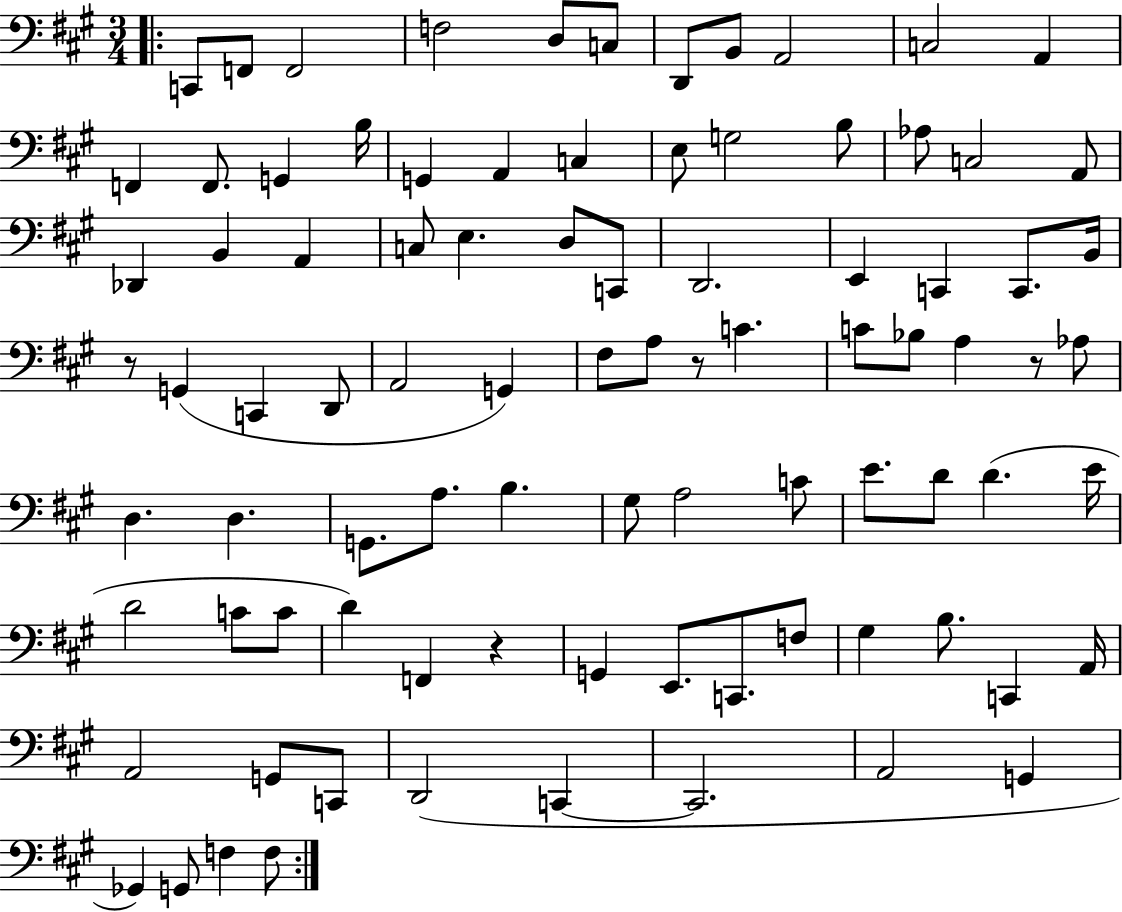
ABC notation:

X:1
T:
M:3/4
L:1/8
K:A clef=bass
|: =C,, =F,, =F,,4 | =F,4 D, =C, | D,, B,, A,,4 | =C,4 A,,2 |
=F,,2 =F,,3/2 =G,,2 B,/2 | =G,,2 A,,2 =C,2 | E, =G,4 B, | _A, =C,4 =A,, |
_D,,2 B,,2 A,,2 | =C, E,3 D, =C,, | D,,6 | E,,2 =C,,2 =C,,3/2 B,,/2 |
z (=G,,2 =C,,2 D,, | A,,4 =G,,2) | F, A, z =C3 | =C _B, A,2 z _A, |
D,3 D,3 | =G,,3/2 A,3/2 B,3 | G, A,4 =C | E3/2 D (D3 E/2 |
D4 =C =C | D2) =F,,2 z2 | =G,,2 E,,3/2 =C,,3/2 =F, | G,2 B,3/2 =C,,2 A,,/2 |
A,,4 =G,, =C,, | (D,,4 =C,,2- | =C,,6 | A,,4 =G,,2 |
_G,,2) =G,, =F,2 =F, :|